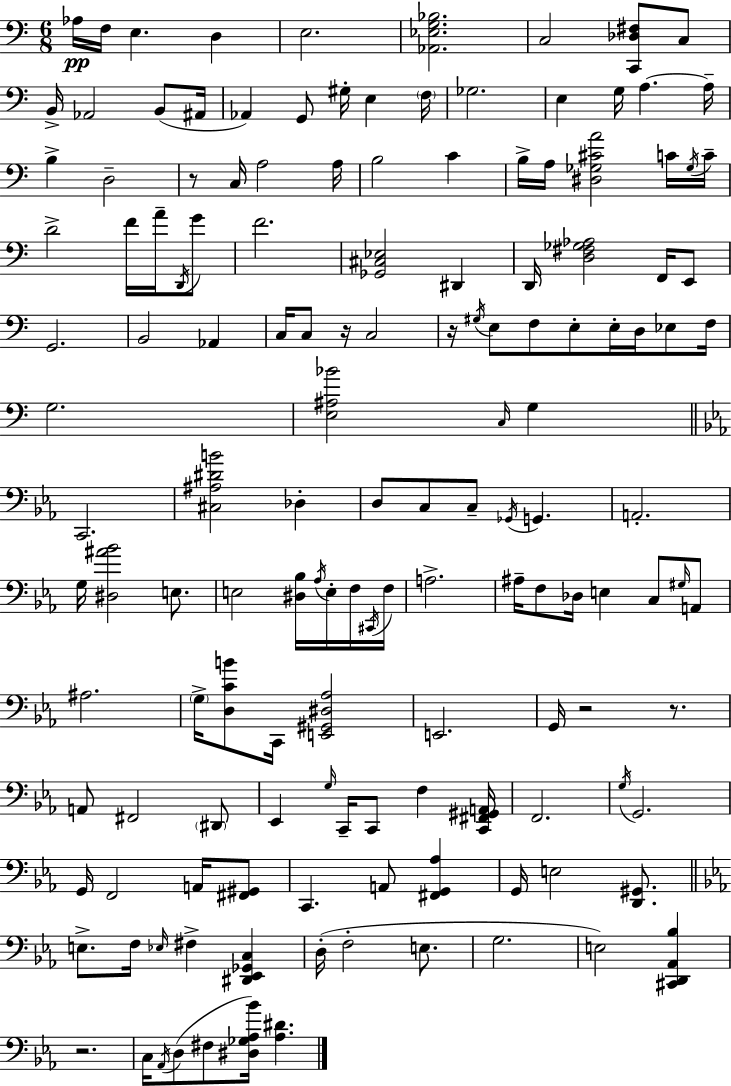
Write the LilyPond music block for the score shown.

{
  \clef bass
  \numericTimeSignature
  \time 6/8
  \key a \minor
  aes16\pp f16 e4. d4 | e2. | <aes, ees g bes>2. | c2 <c, des fis>8 c8 | \break b,16-> aes,2 b,8( ais,16 | aes,4) g,8 gis16-. e4 \parenthesize f16 | ges2. | e4 g16 a4.~ a16-- | \break b4-> d2-- | r8 c16 a2 a16 | b2 c'4 | b16-> a16 <dis ges cis' a'>2 c'16 \acciaccatura { ges16 } c'16-- | \break d'2-> f'16 a'16-- \acciaccatura { d,16 } g'8 | f'2. | <ges, cis ees>2 dis,4 | d,16 <d fis ges aes>2 f,16 e,8 | \break g,2. | b,2 aes,4 | c16 c8 r16 c2 | r16 \acciaccatura { gis16 } e8 f8 e8-. e16-. d16 ees8 f16 | \break g2. | <e ais bes'>2 \grace { c16 } g4 | \bar "||" \break \key c \minor c,2. | <cis ais dis' b'>2 des4-. | d8 c8 c8-- \acciaccatura { ges,16 } g,4. | a,2.-. | \break g16 <dis ais' bes'>2 e8. | e2 <dis bes>16 \acciaccatura { aes16 } e16-. f16 \acciaccatura { cis,16 } f16 | a2.-> | ais16-- f8 des16 e4 c8 \grace { gis16 } a,8 | \break ais2. | \parenthesize g16-> <d c' b'>8 c,16 <e, gis, dis aes>2 | e,2. | g,16 r2 r8. | \break a,8 fis,2 \parenthesize dis,8 | ees,4 \grace { g16 } c,16-- c,8 f4 <c, fis, gis, a,>16 | f,2. | \acciaccatura { g16 } g,2. | \break g,16 f,2 a,16 <fis, gis,>8 | c,4. a,8 <fis, g, aes>4 | g,16 e2 <d, gis,>8. | \bar "||" \break \key ees \major e8.-> f16 \grace { ees16 } fis4-> <dis, ees, ges, c>4 | d16-.( f2-. e8. | g2. | e2) <cis, d, aes, bes>4 | \break r2. | c16 \acciaccatura { aes,16 } d8( fis8 <dis ges aes bes'>16) <aes dis'>4. | \bar "|."
}